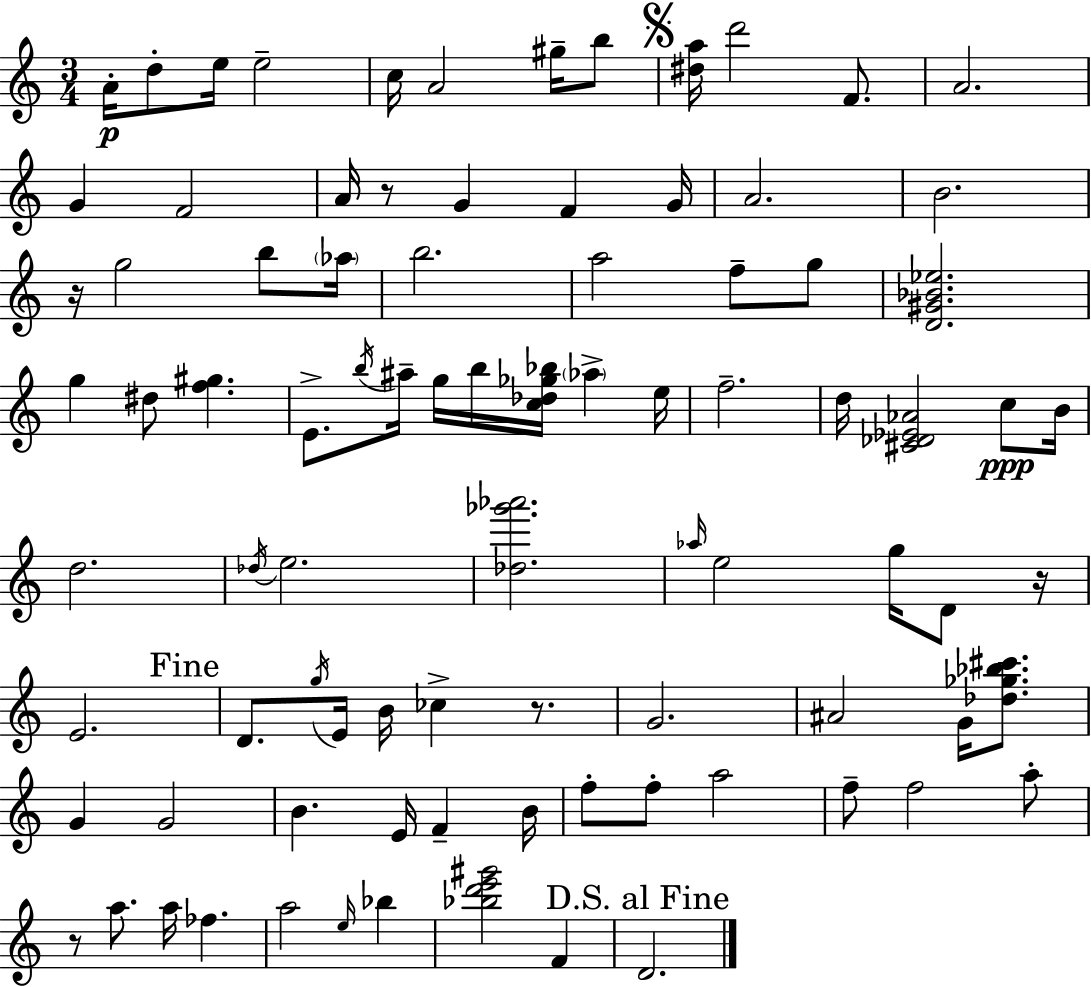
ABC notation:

X:1
T:
M:3/4
L:1/8
K:C
!p!.A/2 .d e/2 !tenuto!e4 | c/2 A4 !tenuto!^g/2 b !segno!| [^da]/2 =d'4 F3/2 | A6 |
G2 F4 | A/2 z G2 F2 G/2 | A6 | B6 |
z/2 g4 b _a/2 | b6 | a4 !tenuto!f g | [D^G_B_e]6 |
g2 ^d [f^g]3 | !accent!E3/2 {/b/2} !tenuto!^a/2 g/2 b/2 [c_d_g_b]/2 !accent!_a2 e/2 | !tenuto!f6 | d/2 [^C_D_E_A]4 !ppp!=c B/2 |
d6 | {/_d/2} e6 | [_d_g'_a']6 | {_a/2} e4 g/2 D z/2 |
E6 "^Fine"| D3/2 {/g/2} E/2 B/2 !accent!_c2 z3/2 | G6 | ^A4 G/2 [_d_g_b^c']3/2 |
G2 G4 | B3 E/2 !tenuto!F2 B/2 | .f .f a4 | !tenuto!f f4 .a |
z a3/2 a/2 _f3 | a4 {e/2} _b2 | [_bd'e'^g']4 F2 | D6 "^D.S. al Fine"|]